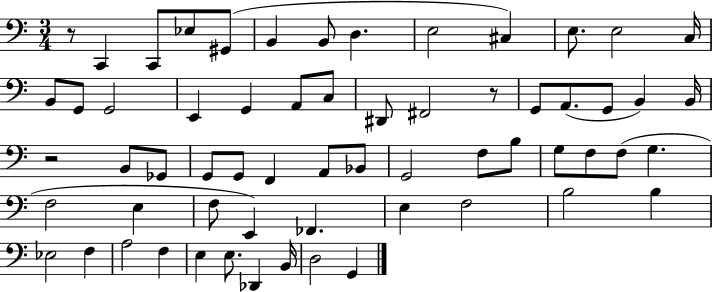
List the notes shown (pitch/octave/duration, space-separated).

R/e C2/q C2/e Eb3/e G#2/e B2/q B2/e D3/q. E3/h C#3/q E3/e. E3/h C3/s B2/e G2/e G2/h E2/q G2/q A2/e C3/e D#2/e F#2/h R/e G2/e A2/e. G2/e B2/q B2/s R/h B2/e Gb2/e G2/e G2/e F2/q A2/e Bb2/e G2/h F3/e B3/e G3/e F3/e F3/e G3/q. F3/h E3/q F3/e E2/q Fb2/q. E3/q F3/h B3/h B3/q Eb3/h F3/q A3/h F3/q E3/q E3/e. Db2/q B2/s D3/h G2/q